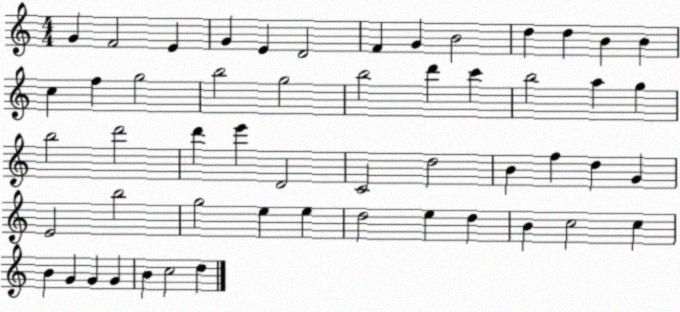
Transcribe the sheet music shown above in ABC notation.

X:1
T:
M:4/4
L:1/8
K:C
G2 F4 E2 | G2 E2 D4 | F2 G2 B4 | d2 d2 B2 B2 |
c2 f2 g4 | b4 g4 | b4 d'2 c'2 | b4 a2 g2 |
b4 d'4 | d'2 e'2 D4 | C4 d4 | B2 f2 d2 G2 |
E4 b4 | g4 e2 e2 | d4 e2 d2 | B2 c4 c2 |
B2 G2 G2 G2 | B2 c4 d2 |]